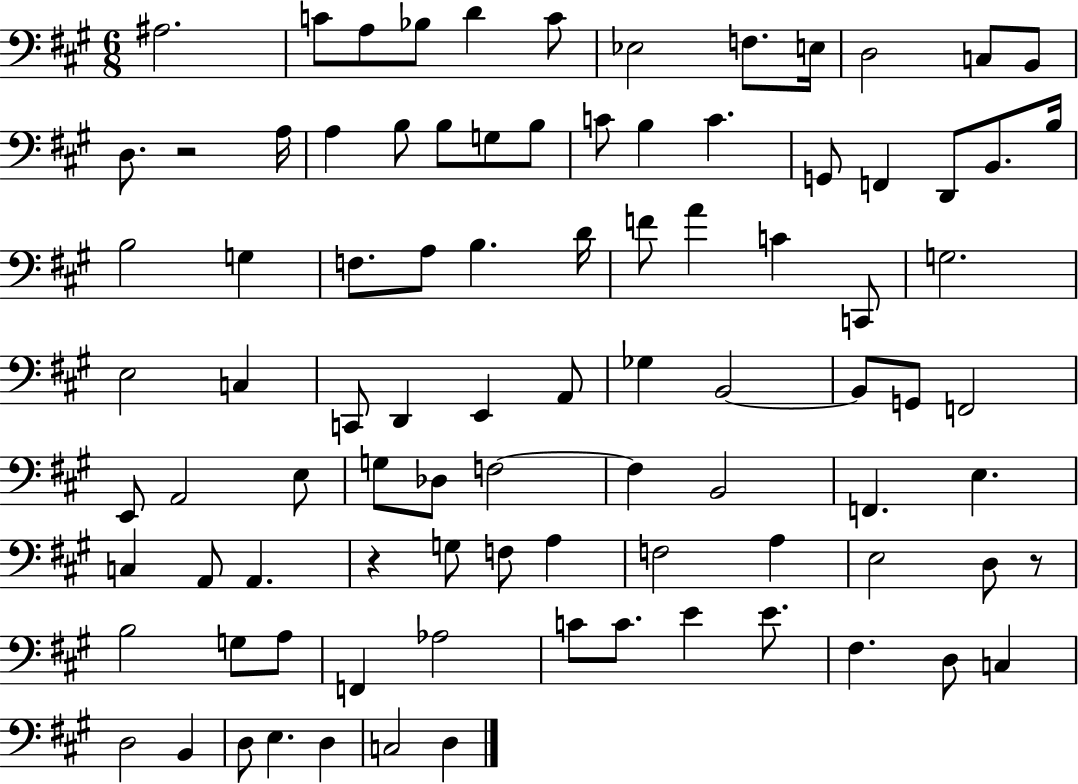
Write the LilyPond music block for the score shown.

{
  \clef bass
  \numericTimeSignature
  \time 6/8
  \key a \major
  ais2. | c'8 a8 bes8 d'4 c'8 | ees2 f8. e16 | d2 c8 b,8 | \break d8. r2 a16 | a4 b8 b8 g8 b8 | c'8 b4 c'4. | g,8 f,4 d,8 b,8. b16 | \break b2 g4 | f8. a8 b4. d'16 | f'8 a'4 c'4 c,8 | g2. | \break e2 c4 | c,8 d,4 e,4 a,8 | ges4 b,2~ | b,8 g,8 f,2 | \break e,8 a,2 e8 | g8 des8 f2~ | f4 b,2 | f,4. e4. | \break c4 a,8 a,4. | r4 g8 f8 a4 | f2 a4 | e2 d8 r8 | \break b2 g8 a8 | f,4 aes2 | c'8 c'8. e'4 e'8. | fis4. d8 c4 | \break d2 b,4 | d8 e4. d4 | c2 d4 | \bar "|."
}